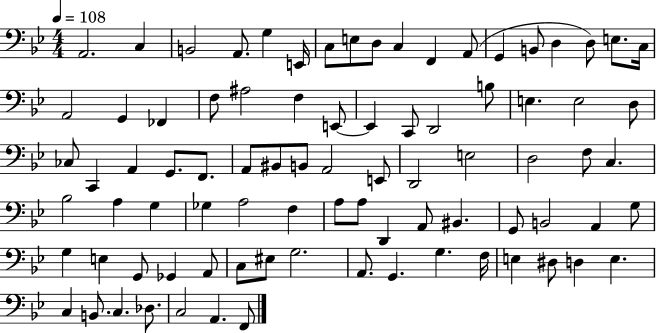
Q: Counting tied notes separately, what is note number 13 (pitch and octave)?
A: G2